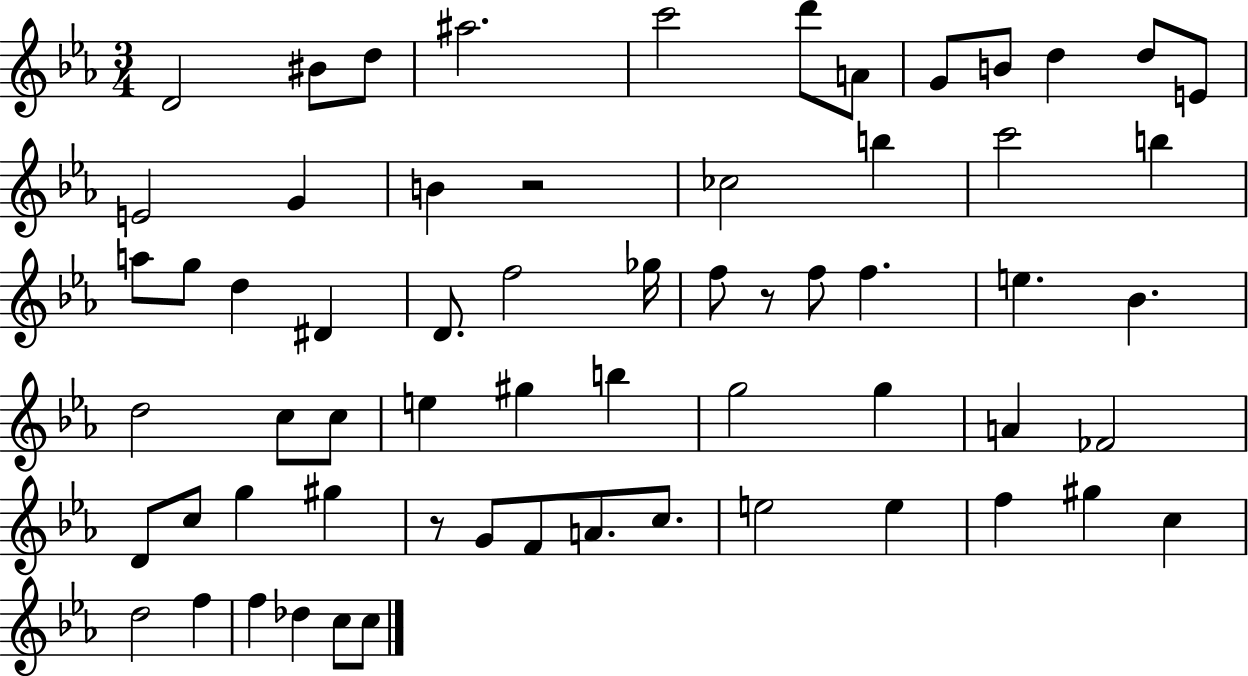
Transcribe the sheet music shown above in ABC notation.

X:1
T:
M:3/4
L:1/8
K:Eb
D4 ^B d | ^a6 | c'4 d' =A | G =B d2 d =E |
=E4 G2 | =B2 z4 | _c4 =b2 | c'4 =b2 |
=a g d2 ^D2 | D3/2 f4 _g/2 | f z f f3 | =e3 B3 |
d4 c c | =e2 ^g2 =b2 | g4 g2 | =A2 _F4 |
D c g2 ^g2 | z G F =A3/2 c3/2 | =e4 =e2 | f2 ^g2 c2 |
d4 f2 | f2 _d2 c c |]